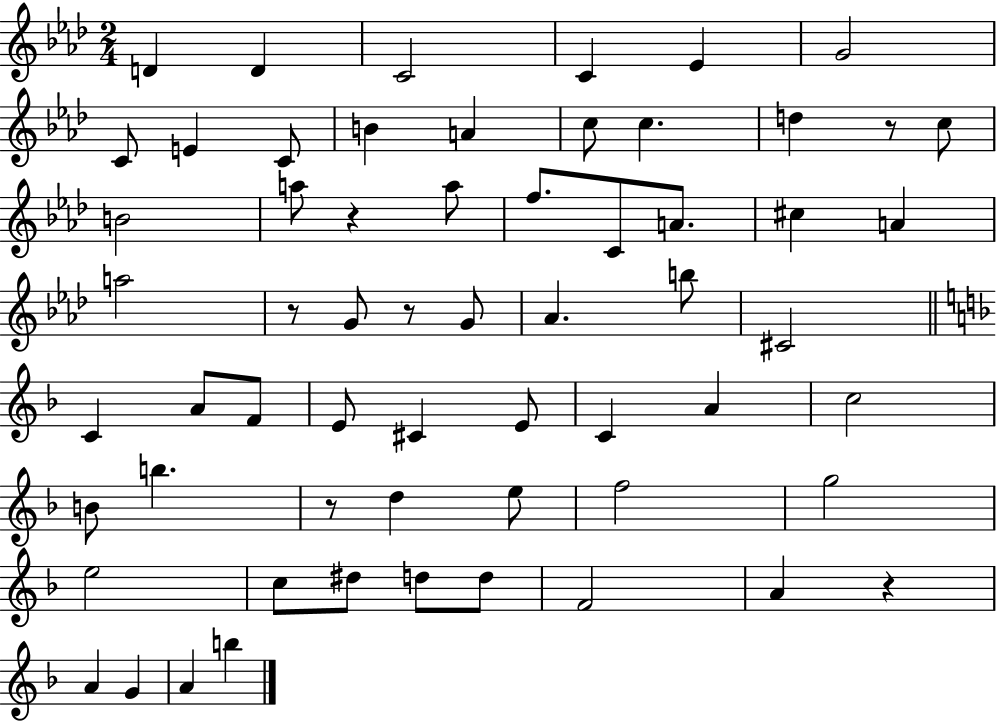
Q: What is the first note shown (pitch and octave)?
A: D4